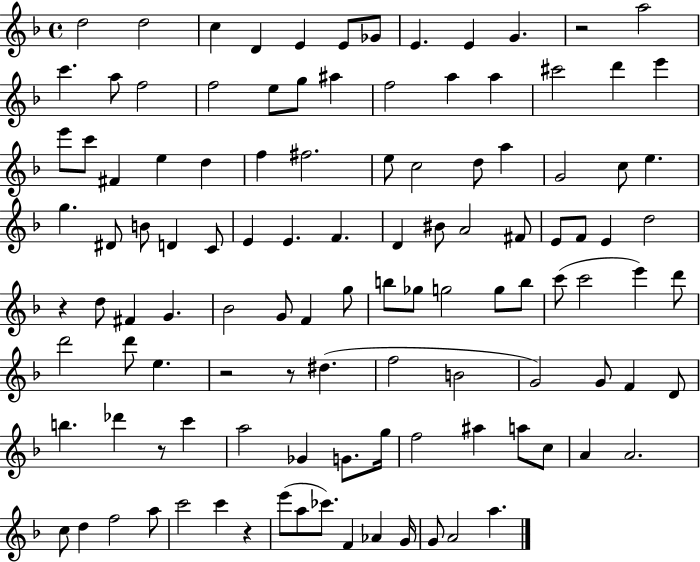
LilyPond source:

{
  \clef treble
  \time 4/4
  \defaultTimeSignature
  \key f \major
  d''2 d''2 | c''4 d'4 e'4 e'8 ges'8 | e'4. e'4 g'4. | r2 a''2 | \break c'''4. a''8 f''2 | f''2 e''8 g''8 ais''4 | f''2 a''4 a''4 | cis'''2 d'''4 e'''4 | \break e'''8 c'''8 fis'4 e''4 d''4 | f''4 fis''2. | e''8 c''2 d''8 a''4 | g'2 c''8 e''4. | \break g''4. dis'8 b'8 d'4 c'8 | e'4 e'4. f'4. | d'4 bis'8 a'2 fis'8 | e'8 f'8 e'4 d''2 | \break r4 d''8 fis'4 g'4. | bes'2 g'8 f'4 g''8 | b''8 ges''8 g''2 g''8 b''8 | c'''8( c'''2 e'''4) d'''8 | \break d'''2 d'''8 e''4. | r2 r8 dis''4.( | f''2 b'2 | g'2) g'8 f'4 d'8 | \break b''4. des'''4 r8 c'''4 | a''2 ges'4 g'8. g''16 | f''2 ais''4 a''8 c''8 | a'4 a'2. | \break c''8 d''4 f''2 a''8 | c'''2 c'''4 r4 | e'''8( a''8 ces'''8.) f'4 aes'4 g'16 | g'8 a'2 a''4. | \break \bar "|."
}